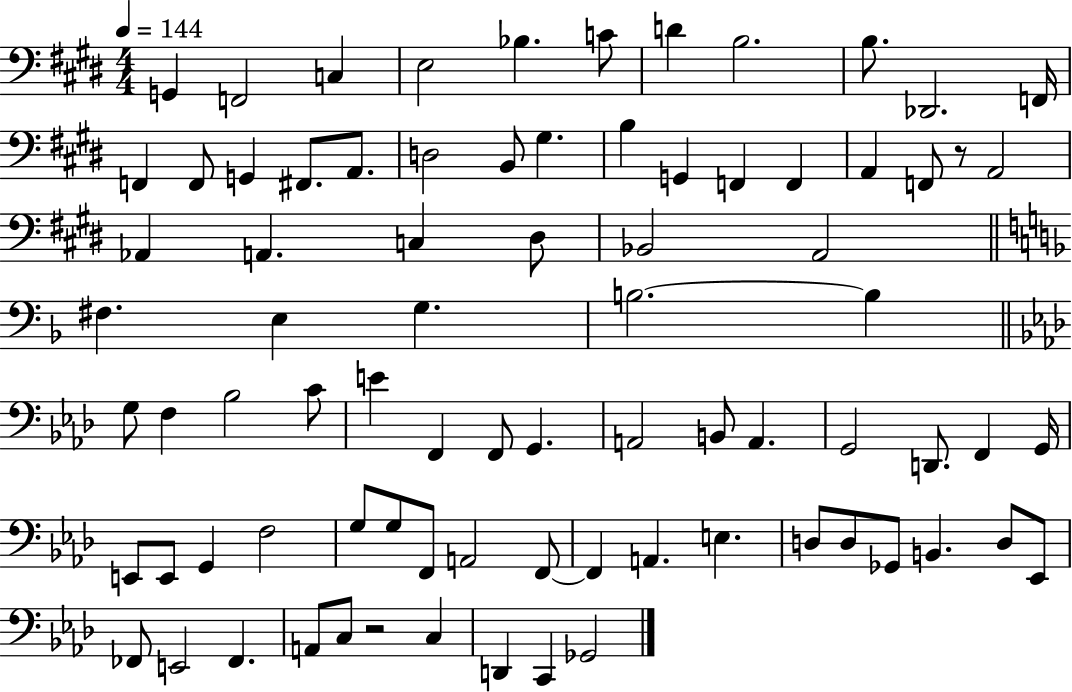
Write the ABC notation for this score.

X:1
T:
M:4/4
L:1/8
Q:1/4=144
K:E clef=bass
=G,,2 =F,,4 =C,2 | E,4 _B,3 =C | =D2 B,6 | B,3/2 _D,,6 =F,,/2 |
=F,,2 =F,, =G,,2 ^F,,3/2 A,,3/2 | =D,4 B,, G,3 | B,2 =G,,2 =F,,2 =F,,2 | A,,2 =F,, z A,,4 |
_A,,2 =A,,3 =C,2 D, | _B,,4 A,,4 ||
K:F clef=bass
^F,3 E,2 G,3 | =B,6- =B,2 ||
K:Ab clef=bass
G, F,2 B,4 C | =E2 F,,2 F,, G,,3 | =A,,4 =B,, =A,,3 | G,,4 =D,,3/2 F,,2 G,,/2 |
=E,, =E,, G,,2 F,4 | G, G, F,, =A,,4 F,,- | F,,2 =A,,3 =E,3 | =D, =D, _G,, =B,,3 =D, E,, |
_F,, =E,,4 _F,,3 | =A,, C, z4 C,2 | =D,,2 C,,2 _G,,4 |]